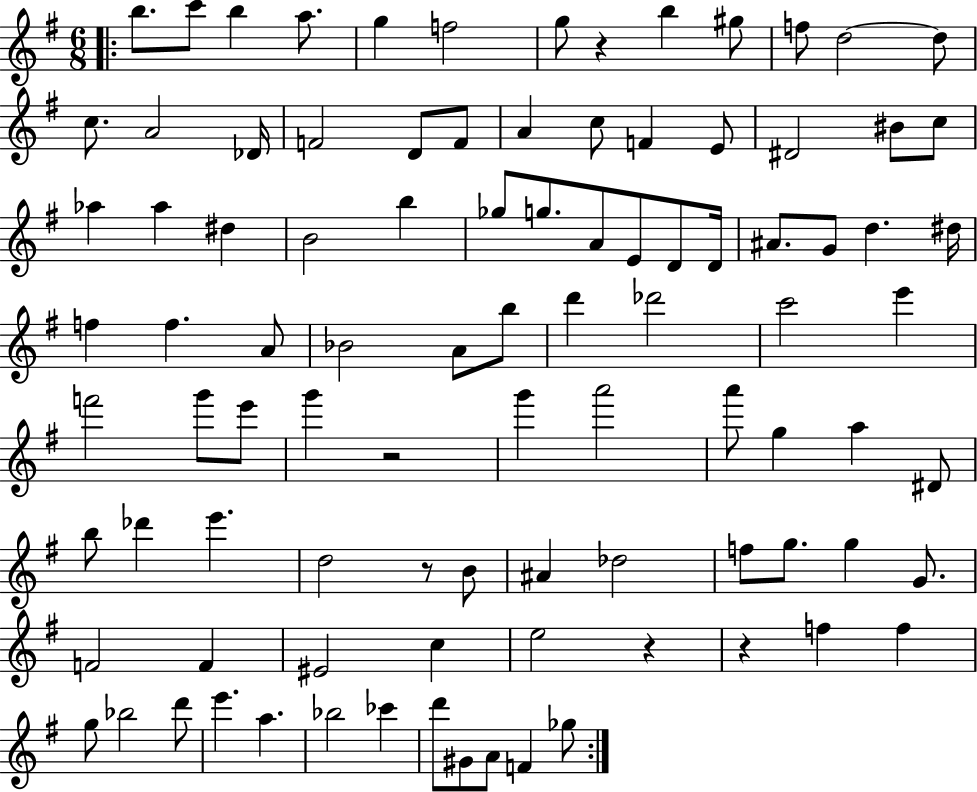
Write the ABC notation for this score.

X:1
T:
M:6/8
L:1/8
K:G
|: b3/2 c' b2 a3/2 | g2 =f4 | g z2 b2 ^g | =f d4- d |
c3/2 A4 _D/2 | =F4 D =F | A2 c =F2 E | ^D4 ^B c |
_a2 _a2 ^d2 | B4 b2 | _g =g3/2 A E D D/2 | ^A3/2 G d3 ^d/2 |
=f2 =f3 A | _B4 A =b | d'2 _d'4 | c'4 e'2 |
=f'4 g' e' | g'2 z4 | g'2 a'4 | a' g2 a2 ^D |
b _d'2 e'3 | d4 z B | ^A2 _d4 | =f g3/2 g2 G3/2 |
=F4 =F2 | ^E4 c2 | e4 z2 | z2 =f2 =f2 |
g _b4 d' | e'3 a3 | _b4 _c'2 | d' ^G A =F2 _g :|